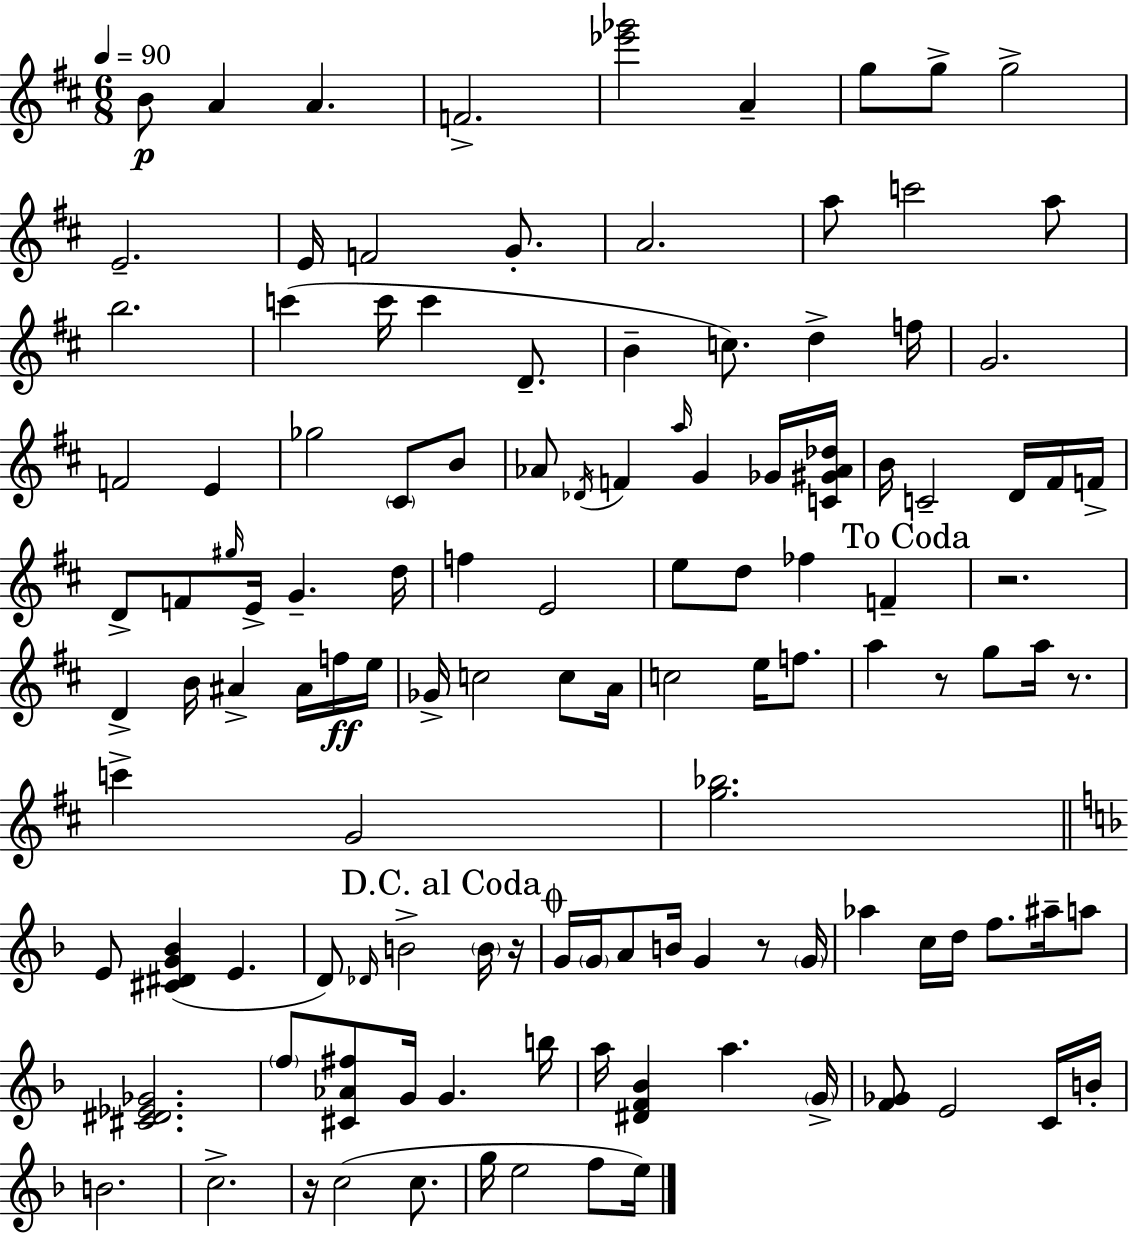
{
  \clef treble
  \numericTimeSignature
  \time 6/8
  \key d \major
  \tempo 4 = 90
  b'8\p a'4 a'4. | f'2.-> | <ees''' ges'''>2 a'4-- | g''8 g''8-> g''2-> | \break e'2.-- | e'16 f'2 g'8.-. | a'2. | a''8 c'''2 a''8 | \break b''2. | c'''4( c'''16 c'''4 d'8.-- | b'4-- c''8.) d''4-> f''16 | g'2. | \break f'2 e'4 | ges''2 \parenthesize cis'8 b'8 | aes'8 \acciaccatura { des'16 } f'4 \grace { a''16 } g'4 ges'16 <c' gis' aes' des''>16 | b'16 c'2-- d'16 fis'16 f'16-> | \break d'8-> f'8 \grace { gis''16 } e'16-> g'4.-- d''16 | f''4 e'2 | e''8 d''8 fes''4 f'4-- | \once \override Score.RehearsalMark.break-visibility = #begin-of-line-invisible \once \override Score.RehearsalMark.self-alignment-X = #RIGHT \mark "To Coda" r2. | \break d'4-> b'16 ais'4-> ais'16 f''16\ff e''16 | ges'16-> c''2 c''8 a'16 | c''2 e''16 f''8. | a''4 r8 g''8 a''16 r8. | \break c'''4-> g'2 | <g'' bes''>2. | \bar "||" \break \key f \major e'8 <cis' dis' g' bes'>4( e'4. | d'8) \grace { des'16 } b'2-> \parenthesize b'16 r16 | \once \override Score.RehearsalMark.break-visibility = #begin-of-line-invisible \once \override Score.RehearsalMark.self-alignment-X = #RIGHT \mark "D.C. al Coda" <>^\markup { \musicglyph "scripts.coda" } g'16 \parenthesize g'16 a'8 b'16 g'4 r8 \parenthesize g'16 | aes''4 c''16 d''16 f''8. ais''16-- a''8 | \break <cis' dis' ees' ges'>2. | \parenthesize f''8 <cis' aes' fis''>8 g'16 g'4. b''16 | a''16 <dis' f' bes'>4 a''4. \parenthesize g'16-> | <f' ges'>8 e'2 c'16 b'16-. | \break b'2. | c''2.-> | r16 c''2( c''8. | g''16 e''2 f''8 e''16) | \break \bar "|."
}